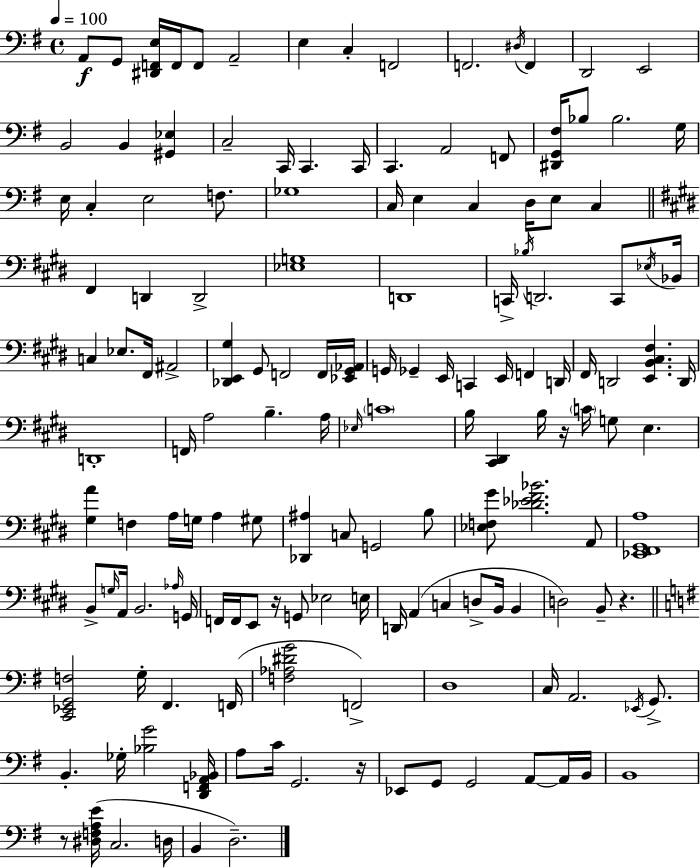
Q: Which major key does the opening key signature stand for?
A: G major